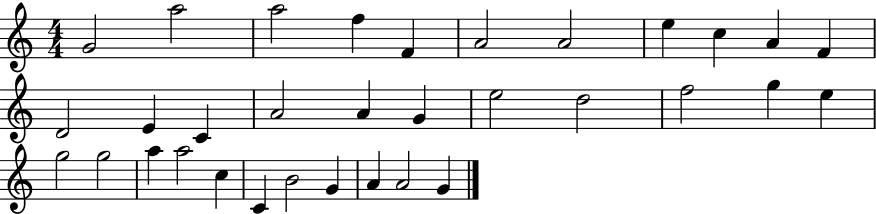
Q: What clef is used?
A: treble